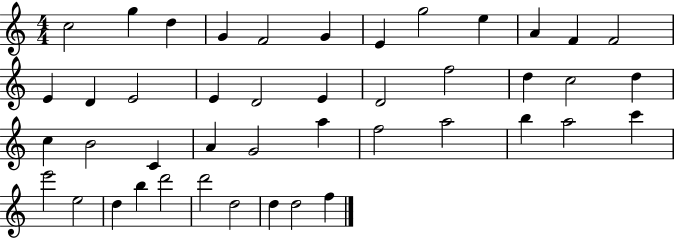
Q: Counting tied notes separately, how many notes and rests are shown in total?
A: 44